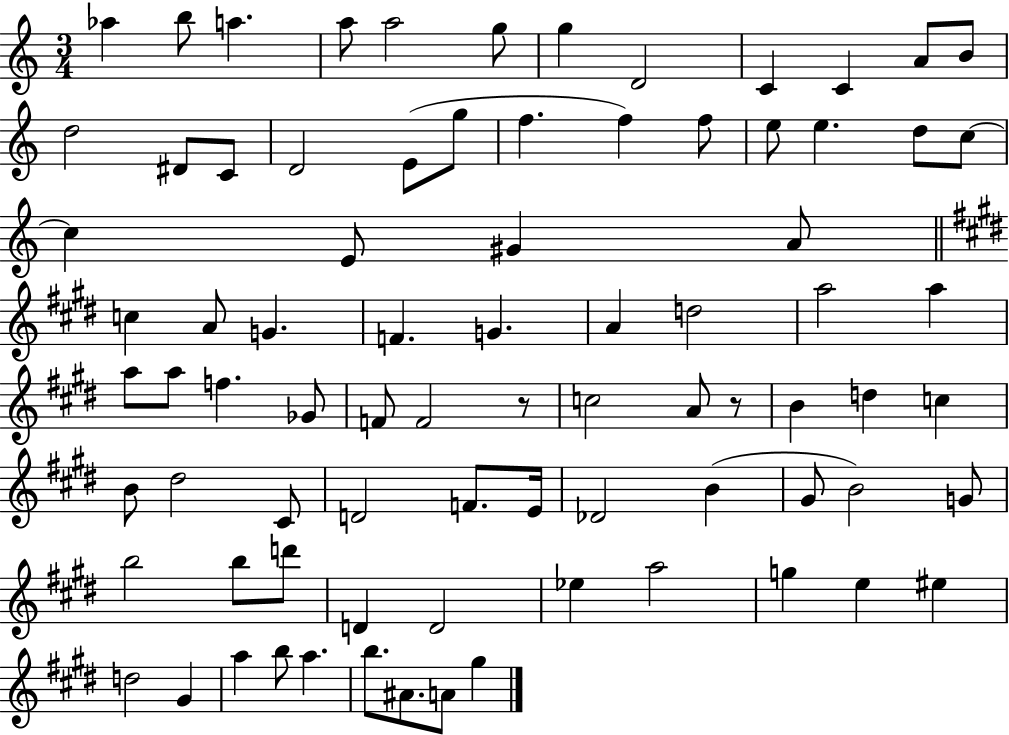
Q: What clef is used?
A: treble